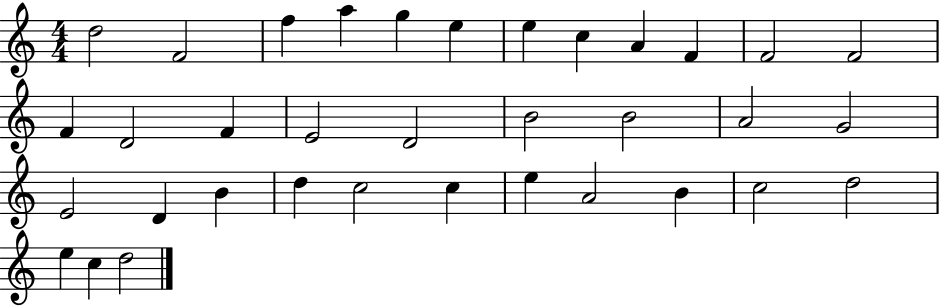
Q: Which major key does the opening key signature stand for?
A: C major